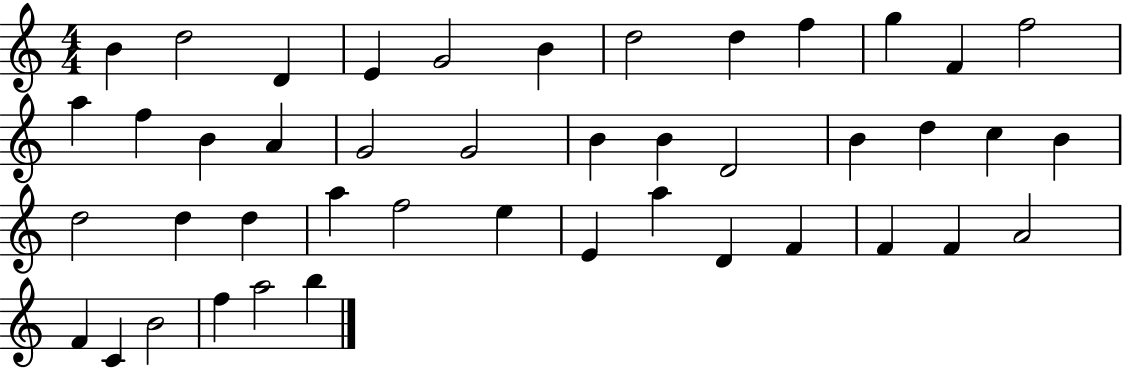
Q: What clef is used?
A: treble